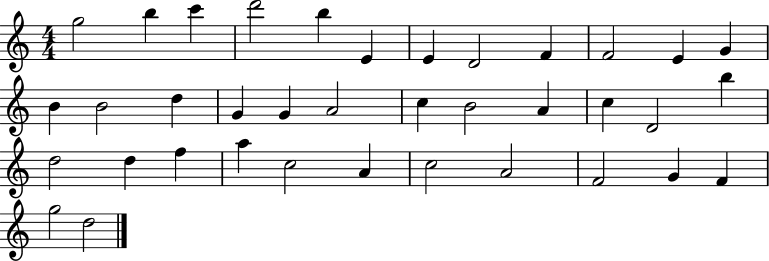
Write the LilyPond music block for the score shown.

{
  \clef treble
  \numericTimeSignature
  \time 4/4
  \key c \major
  g''2 b''4 c'''4 | d'''2 b''4 e'4 | e'4 d'2 f'4 | f'2 e'4 g'4 | \break b'4 b'2 d''4 | g'4 g'4 a'2 | c''4 b'2 a'4 | c''4 d'2 b''4 | \break d''2 d''4 f''4 | a''4 c''2 a'4 | c''2 a'2 | f'2 g'4 f'4 | \break g''2 d''2 | \bar "|."
}